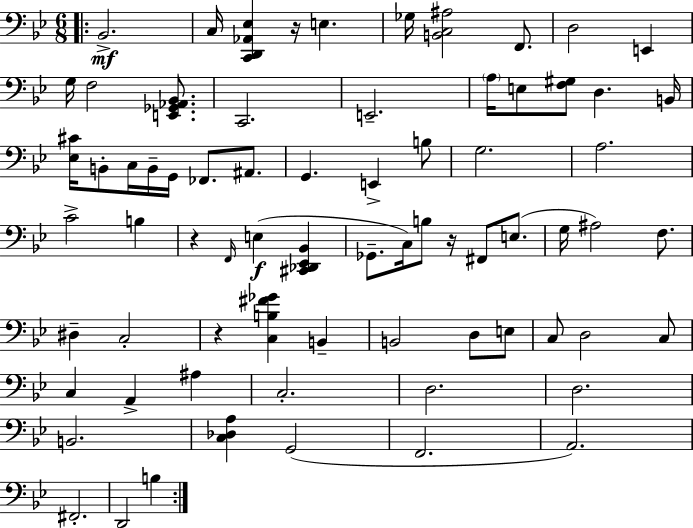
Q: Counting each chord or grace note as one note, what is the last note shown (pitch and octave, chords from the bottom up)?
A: B3